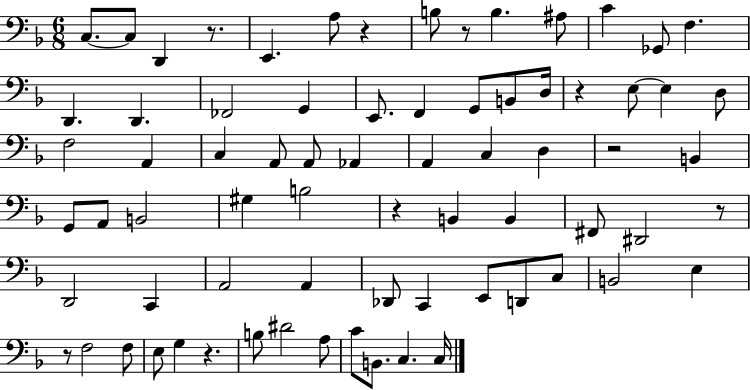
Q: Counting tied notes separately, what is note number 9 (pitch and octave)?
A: C4